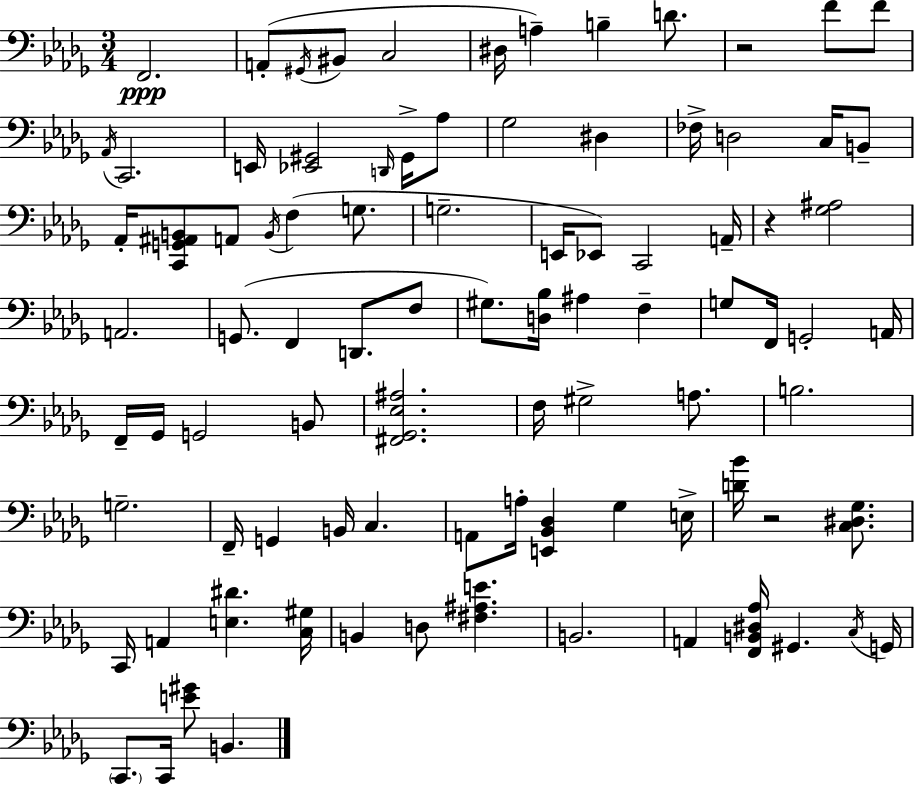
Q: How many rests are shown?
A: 3